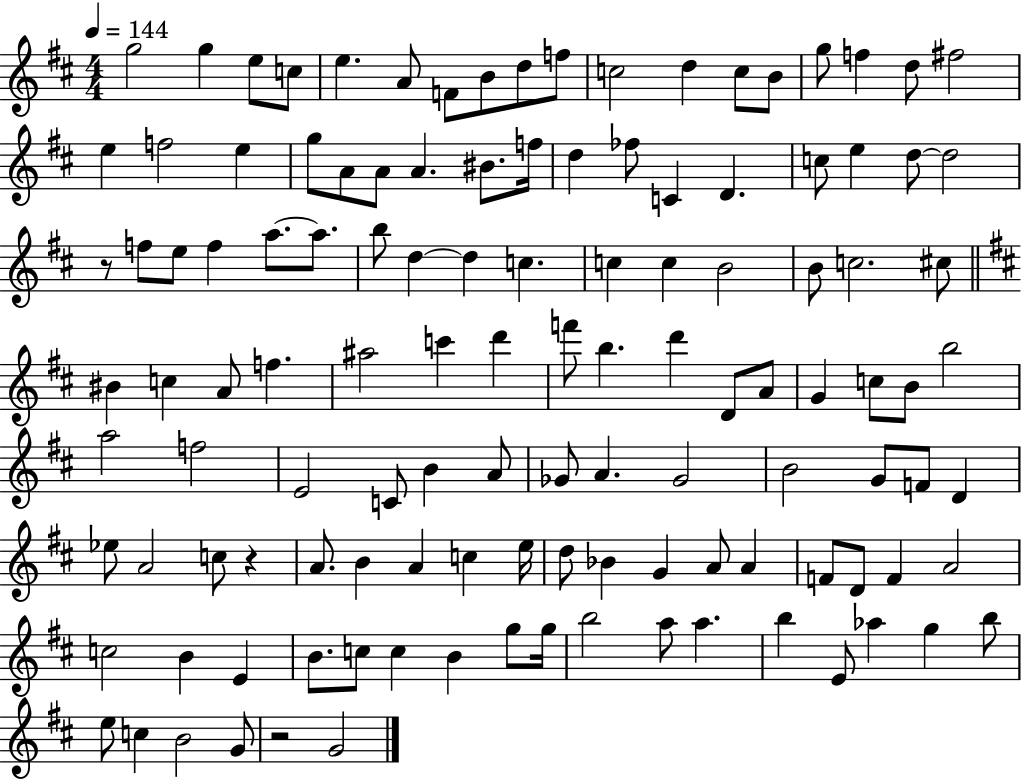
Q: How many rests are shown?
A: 3